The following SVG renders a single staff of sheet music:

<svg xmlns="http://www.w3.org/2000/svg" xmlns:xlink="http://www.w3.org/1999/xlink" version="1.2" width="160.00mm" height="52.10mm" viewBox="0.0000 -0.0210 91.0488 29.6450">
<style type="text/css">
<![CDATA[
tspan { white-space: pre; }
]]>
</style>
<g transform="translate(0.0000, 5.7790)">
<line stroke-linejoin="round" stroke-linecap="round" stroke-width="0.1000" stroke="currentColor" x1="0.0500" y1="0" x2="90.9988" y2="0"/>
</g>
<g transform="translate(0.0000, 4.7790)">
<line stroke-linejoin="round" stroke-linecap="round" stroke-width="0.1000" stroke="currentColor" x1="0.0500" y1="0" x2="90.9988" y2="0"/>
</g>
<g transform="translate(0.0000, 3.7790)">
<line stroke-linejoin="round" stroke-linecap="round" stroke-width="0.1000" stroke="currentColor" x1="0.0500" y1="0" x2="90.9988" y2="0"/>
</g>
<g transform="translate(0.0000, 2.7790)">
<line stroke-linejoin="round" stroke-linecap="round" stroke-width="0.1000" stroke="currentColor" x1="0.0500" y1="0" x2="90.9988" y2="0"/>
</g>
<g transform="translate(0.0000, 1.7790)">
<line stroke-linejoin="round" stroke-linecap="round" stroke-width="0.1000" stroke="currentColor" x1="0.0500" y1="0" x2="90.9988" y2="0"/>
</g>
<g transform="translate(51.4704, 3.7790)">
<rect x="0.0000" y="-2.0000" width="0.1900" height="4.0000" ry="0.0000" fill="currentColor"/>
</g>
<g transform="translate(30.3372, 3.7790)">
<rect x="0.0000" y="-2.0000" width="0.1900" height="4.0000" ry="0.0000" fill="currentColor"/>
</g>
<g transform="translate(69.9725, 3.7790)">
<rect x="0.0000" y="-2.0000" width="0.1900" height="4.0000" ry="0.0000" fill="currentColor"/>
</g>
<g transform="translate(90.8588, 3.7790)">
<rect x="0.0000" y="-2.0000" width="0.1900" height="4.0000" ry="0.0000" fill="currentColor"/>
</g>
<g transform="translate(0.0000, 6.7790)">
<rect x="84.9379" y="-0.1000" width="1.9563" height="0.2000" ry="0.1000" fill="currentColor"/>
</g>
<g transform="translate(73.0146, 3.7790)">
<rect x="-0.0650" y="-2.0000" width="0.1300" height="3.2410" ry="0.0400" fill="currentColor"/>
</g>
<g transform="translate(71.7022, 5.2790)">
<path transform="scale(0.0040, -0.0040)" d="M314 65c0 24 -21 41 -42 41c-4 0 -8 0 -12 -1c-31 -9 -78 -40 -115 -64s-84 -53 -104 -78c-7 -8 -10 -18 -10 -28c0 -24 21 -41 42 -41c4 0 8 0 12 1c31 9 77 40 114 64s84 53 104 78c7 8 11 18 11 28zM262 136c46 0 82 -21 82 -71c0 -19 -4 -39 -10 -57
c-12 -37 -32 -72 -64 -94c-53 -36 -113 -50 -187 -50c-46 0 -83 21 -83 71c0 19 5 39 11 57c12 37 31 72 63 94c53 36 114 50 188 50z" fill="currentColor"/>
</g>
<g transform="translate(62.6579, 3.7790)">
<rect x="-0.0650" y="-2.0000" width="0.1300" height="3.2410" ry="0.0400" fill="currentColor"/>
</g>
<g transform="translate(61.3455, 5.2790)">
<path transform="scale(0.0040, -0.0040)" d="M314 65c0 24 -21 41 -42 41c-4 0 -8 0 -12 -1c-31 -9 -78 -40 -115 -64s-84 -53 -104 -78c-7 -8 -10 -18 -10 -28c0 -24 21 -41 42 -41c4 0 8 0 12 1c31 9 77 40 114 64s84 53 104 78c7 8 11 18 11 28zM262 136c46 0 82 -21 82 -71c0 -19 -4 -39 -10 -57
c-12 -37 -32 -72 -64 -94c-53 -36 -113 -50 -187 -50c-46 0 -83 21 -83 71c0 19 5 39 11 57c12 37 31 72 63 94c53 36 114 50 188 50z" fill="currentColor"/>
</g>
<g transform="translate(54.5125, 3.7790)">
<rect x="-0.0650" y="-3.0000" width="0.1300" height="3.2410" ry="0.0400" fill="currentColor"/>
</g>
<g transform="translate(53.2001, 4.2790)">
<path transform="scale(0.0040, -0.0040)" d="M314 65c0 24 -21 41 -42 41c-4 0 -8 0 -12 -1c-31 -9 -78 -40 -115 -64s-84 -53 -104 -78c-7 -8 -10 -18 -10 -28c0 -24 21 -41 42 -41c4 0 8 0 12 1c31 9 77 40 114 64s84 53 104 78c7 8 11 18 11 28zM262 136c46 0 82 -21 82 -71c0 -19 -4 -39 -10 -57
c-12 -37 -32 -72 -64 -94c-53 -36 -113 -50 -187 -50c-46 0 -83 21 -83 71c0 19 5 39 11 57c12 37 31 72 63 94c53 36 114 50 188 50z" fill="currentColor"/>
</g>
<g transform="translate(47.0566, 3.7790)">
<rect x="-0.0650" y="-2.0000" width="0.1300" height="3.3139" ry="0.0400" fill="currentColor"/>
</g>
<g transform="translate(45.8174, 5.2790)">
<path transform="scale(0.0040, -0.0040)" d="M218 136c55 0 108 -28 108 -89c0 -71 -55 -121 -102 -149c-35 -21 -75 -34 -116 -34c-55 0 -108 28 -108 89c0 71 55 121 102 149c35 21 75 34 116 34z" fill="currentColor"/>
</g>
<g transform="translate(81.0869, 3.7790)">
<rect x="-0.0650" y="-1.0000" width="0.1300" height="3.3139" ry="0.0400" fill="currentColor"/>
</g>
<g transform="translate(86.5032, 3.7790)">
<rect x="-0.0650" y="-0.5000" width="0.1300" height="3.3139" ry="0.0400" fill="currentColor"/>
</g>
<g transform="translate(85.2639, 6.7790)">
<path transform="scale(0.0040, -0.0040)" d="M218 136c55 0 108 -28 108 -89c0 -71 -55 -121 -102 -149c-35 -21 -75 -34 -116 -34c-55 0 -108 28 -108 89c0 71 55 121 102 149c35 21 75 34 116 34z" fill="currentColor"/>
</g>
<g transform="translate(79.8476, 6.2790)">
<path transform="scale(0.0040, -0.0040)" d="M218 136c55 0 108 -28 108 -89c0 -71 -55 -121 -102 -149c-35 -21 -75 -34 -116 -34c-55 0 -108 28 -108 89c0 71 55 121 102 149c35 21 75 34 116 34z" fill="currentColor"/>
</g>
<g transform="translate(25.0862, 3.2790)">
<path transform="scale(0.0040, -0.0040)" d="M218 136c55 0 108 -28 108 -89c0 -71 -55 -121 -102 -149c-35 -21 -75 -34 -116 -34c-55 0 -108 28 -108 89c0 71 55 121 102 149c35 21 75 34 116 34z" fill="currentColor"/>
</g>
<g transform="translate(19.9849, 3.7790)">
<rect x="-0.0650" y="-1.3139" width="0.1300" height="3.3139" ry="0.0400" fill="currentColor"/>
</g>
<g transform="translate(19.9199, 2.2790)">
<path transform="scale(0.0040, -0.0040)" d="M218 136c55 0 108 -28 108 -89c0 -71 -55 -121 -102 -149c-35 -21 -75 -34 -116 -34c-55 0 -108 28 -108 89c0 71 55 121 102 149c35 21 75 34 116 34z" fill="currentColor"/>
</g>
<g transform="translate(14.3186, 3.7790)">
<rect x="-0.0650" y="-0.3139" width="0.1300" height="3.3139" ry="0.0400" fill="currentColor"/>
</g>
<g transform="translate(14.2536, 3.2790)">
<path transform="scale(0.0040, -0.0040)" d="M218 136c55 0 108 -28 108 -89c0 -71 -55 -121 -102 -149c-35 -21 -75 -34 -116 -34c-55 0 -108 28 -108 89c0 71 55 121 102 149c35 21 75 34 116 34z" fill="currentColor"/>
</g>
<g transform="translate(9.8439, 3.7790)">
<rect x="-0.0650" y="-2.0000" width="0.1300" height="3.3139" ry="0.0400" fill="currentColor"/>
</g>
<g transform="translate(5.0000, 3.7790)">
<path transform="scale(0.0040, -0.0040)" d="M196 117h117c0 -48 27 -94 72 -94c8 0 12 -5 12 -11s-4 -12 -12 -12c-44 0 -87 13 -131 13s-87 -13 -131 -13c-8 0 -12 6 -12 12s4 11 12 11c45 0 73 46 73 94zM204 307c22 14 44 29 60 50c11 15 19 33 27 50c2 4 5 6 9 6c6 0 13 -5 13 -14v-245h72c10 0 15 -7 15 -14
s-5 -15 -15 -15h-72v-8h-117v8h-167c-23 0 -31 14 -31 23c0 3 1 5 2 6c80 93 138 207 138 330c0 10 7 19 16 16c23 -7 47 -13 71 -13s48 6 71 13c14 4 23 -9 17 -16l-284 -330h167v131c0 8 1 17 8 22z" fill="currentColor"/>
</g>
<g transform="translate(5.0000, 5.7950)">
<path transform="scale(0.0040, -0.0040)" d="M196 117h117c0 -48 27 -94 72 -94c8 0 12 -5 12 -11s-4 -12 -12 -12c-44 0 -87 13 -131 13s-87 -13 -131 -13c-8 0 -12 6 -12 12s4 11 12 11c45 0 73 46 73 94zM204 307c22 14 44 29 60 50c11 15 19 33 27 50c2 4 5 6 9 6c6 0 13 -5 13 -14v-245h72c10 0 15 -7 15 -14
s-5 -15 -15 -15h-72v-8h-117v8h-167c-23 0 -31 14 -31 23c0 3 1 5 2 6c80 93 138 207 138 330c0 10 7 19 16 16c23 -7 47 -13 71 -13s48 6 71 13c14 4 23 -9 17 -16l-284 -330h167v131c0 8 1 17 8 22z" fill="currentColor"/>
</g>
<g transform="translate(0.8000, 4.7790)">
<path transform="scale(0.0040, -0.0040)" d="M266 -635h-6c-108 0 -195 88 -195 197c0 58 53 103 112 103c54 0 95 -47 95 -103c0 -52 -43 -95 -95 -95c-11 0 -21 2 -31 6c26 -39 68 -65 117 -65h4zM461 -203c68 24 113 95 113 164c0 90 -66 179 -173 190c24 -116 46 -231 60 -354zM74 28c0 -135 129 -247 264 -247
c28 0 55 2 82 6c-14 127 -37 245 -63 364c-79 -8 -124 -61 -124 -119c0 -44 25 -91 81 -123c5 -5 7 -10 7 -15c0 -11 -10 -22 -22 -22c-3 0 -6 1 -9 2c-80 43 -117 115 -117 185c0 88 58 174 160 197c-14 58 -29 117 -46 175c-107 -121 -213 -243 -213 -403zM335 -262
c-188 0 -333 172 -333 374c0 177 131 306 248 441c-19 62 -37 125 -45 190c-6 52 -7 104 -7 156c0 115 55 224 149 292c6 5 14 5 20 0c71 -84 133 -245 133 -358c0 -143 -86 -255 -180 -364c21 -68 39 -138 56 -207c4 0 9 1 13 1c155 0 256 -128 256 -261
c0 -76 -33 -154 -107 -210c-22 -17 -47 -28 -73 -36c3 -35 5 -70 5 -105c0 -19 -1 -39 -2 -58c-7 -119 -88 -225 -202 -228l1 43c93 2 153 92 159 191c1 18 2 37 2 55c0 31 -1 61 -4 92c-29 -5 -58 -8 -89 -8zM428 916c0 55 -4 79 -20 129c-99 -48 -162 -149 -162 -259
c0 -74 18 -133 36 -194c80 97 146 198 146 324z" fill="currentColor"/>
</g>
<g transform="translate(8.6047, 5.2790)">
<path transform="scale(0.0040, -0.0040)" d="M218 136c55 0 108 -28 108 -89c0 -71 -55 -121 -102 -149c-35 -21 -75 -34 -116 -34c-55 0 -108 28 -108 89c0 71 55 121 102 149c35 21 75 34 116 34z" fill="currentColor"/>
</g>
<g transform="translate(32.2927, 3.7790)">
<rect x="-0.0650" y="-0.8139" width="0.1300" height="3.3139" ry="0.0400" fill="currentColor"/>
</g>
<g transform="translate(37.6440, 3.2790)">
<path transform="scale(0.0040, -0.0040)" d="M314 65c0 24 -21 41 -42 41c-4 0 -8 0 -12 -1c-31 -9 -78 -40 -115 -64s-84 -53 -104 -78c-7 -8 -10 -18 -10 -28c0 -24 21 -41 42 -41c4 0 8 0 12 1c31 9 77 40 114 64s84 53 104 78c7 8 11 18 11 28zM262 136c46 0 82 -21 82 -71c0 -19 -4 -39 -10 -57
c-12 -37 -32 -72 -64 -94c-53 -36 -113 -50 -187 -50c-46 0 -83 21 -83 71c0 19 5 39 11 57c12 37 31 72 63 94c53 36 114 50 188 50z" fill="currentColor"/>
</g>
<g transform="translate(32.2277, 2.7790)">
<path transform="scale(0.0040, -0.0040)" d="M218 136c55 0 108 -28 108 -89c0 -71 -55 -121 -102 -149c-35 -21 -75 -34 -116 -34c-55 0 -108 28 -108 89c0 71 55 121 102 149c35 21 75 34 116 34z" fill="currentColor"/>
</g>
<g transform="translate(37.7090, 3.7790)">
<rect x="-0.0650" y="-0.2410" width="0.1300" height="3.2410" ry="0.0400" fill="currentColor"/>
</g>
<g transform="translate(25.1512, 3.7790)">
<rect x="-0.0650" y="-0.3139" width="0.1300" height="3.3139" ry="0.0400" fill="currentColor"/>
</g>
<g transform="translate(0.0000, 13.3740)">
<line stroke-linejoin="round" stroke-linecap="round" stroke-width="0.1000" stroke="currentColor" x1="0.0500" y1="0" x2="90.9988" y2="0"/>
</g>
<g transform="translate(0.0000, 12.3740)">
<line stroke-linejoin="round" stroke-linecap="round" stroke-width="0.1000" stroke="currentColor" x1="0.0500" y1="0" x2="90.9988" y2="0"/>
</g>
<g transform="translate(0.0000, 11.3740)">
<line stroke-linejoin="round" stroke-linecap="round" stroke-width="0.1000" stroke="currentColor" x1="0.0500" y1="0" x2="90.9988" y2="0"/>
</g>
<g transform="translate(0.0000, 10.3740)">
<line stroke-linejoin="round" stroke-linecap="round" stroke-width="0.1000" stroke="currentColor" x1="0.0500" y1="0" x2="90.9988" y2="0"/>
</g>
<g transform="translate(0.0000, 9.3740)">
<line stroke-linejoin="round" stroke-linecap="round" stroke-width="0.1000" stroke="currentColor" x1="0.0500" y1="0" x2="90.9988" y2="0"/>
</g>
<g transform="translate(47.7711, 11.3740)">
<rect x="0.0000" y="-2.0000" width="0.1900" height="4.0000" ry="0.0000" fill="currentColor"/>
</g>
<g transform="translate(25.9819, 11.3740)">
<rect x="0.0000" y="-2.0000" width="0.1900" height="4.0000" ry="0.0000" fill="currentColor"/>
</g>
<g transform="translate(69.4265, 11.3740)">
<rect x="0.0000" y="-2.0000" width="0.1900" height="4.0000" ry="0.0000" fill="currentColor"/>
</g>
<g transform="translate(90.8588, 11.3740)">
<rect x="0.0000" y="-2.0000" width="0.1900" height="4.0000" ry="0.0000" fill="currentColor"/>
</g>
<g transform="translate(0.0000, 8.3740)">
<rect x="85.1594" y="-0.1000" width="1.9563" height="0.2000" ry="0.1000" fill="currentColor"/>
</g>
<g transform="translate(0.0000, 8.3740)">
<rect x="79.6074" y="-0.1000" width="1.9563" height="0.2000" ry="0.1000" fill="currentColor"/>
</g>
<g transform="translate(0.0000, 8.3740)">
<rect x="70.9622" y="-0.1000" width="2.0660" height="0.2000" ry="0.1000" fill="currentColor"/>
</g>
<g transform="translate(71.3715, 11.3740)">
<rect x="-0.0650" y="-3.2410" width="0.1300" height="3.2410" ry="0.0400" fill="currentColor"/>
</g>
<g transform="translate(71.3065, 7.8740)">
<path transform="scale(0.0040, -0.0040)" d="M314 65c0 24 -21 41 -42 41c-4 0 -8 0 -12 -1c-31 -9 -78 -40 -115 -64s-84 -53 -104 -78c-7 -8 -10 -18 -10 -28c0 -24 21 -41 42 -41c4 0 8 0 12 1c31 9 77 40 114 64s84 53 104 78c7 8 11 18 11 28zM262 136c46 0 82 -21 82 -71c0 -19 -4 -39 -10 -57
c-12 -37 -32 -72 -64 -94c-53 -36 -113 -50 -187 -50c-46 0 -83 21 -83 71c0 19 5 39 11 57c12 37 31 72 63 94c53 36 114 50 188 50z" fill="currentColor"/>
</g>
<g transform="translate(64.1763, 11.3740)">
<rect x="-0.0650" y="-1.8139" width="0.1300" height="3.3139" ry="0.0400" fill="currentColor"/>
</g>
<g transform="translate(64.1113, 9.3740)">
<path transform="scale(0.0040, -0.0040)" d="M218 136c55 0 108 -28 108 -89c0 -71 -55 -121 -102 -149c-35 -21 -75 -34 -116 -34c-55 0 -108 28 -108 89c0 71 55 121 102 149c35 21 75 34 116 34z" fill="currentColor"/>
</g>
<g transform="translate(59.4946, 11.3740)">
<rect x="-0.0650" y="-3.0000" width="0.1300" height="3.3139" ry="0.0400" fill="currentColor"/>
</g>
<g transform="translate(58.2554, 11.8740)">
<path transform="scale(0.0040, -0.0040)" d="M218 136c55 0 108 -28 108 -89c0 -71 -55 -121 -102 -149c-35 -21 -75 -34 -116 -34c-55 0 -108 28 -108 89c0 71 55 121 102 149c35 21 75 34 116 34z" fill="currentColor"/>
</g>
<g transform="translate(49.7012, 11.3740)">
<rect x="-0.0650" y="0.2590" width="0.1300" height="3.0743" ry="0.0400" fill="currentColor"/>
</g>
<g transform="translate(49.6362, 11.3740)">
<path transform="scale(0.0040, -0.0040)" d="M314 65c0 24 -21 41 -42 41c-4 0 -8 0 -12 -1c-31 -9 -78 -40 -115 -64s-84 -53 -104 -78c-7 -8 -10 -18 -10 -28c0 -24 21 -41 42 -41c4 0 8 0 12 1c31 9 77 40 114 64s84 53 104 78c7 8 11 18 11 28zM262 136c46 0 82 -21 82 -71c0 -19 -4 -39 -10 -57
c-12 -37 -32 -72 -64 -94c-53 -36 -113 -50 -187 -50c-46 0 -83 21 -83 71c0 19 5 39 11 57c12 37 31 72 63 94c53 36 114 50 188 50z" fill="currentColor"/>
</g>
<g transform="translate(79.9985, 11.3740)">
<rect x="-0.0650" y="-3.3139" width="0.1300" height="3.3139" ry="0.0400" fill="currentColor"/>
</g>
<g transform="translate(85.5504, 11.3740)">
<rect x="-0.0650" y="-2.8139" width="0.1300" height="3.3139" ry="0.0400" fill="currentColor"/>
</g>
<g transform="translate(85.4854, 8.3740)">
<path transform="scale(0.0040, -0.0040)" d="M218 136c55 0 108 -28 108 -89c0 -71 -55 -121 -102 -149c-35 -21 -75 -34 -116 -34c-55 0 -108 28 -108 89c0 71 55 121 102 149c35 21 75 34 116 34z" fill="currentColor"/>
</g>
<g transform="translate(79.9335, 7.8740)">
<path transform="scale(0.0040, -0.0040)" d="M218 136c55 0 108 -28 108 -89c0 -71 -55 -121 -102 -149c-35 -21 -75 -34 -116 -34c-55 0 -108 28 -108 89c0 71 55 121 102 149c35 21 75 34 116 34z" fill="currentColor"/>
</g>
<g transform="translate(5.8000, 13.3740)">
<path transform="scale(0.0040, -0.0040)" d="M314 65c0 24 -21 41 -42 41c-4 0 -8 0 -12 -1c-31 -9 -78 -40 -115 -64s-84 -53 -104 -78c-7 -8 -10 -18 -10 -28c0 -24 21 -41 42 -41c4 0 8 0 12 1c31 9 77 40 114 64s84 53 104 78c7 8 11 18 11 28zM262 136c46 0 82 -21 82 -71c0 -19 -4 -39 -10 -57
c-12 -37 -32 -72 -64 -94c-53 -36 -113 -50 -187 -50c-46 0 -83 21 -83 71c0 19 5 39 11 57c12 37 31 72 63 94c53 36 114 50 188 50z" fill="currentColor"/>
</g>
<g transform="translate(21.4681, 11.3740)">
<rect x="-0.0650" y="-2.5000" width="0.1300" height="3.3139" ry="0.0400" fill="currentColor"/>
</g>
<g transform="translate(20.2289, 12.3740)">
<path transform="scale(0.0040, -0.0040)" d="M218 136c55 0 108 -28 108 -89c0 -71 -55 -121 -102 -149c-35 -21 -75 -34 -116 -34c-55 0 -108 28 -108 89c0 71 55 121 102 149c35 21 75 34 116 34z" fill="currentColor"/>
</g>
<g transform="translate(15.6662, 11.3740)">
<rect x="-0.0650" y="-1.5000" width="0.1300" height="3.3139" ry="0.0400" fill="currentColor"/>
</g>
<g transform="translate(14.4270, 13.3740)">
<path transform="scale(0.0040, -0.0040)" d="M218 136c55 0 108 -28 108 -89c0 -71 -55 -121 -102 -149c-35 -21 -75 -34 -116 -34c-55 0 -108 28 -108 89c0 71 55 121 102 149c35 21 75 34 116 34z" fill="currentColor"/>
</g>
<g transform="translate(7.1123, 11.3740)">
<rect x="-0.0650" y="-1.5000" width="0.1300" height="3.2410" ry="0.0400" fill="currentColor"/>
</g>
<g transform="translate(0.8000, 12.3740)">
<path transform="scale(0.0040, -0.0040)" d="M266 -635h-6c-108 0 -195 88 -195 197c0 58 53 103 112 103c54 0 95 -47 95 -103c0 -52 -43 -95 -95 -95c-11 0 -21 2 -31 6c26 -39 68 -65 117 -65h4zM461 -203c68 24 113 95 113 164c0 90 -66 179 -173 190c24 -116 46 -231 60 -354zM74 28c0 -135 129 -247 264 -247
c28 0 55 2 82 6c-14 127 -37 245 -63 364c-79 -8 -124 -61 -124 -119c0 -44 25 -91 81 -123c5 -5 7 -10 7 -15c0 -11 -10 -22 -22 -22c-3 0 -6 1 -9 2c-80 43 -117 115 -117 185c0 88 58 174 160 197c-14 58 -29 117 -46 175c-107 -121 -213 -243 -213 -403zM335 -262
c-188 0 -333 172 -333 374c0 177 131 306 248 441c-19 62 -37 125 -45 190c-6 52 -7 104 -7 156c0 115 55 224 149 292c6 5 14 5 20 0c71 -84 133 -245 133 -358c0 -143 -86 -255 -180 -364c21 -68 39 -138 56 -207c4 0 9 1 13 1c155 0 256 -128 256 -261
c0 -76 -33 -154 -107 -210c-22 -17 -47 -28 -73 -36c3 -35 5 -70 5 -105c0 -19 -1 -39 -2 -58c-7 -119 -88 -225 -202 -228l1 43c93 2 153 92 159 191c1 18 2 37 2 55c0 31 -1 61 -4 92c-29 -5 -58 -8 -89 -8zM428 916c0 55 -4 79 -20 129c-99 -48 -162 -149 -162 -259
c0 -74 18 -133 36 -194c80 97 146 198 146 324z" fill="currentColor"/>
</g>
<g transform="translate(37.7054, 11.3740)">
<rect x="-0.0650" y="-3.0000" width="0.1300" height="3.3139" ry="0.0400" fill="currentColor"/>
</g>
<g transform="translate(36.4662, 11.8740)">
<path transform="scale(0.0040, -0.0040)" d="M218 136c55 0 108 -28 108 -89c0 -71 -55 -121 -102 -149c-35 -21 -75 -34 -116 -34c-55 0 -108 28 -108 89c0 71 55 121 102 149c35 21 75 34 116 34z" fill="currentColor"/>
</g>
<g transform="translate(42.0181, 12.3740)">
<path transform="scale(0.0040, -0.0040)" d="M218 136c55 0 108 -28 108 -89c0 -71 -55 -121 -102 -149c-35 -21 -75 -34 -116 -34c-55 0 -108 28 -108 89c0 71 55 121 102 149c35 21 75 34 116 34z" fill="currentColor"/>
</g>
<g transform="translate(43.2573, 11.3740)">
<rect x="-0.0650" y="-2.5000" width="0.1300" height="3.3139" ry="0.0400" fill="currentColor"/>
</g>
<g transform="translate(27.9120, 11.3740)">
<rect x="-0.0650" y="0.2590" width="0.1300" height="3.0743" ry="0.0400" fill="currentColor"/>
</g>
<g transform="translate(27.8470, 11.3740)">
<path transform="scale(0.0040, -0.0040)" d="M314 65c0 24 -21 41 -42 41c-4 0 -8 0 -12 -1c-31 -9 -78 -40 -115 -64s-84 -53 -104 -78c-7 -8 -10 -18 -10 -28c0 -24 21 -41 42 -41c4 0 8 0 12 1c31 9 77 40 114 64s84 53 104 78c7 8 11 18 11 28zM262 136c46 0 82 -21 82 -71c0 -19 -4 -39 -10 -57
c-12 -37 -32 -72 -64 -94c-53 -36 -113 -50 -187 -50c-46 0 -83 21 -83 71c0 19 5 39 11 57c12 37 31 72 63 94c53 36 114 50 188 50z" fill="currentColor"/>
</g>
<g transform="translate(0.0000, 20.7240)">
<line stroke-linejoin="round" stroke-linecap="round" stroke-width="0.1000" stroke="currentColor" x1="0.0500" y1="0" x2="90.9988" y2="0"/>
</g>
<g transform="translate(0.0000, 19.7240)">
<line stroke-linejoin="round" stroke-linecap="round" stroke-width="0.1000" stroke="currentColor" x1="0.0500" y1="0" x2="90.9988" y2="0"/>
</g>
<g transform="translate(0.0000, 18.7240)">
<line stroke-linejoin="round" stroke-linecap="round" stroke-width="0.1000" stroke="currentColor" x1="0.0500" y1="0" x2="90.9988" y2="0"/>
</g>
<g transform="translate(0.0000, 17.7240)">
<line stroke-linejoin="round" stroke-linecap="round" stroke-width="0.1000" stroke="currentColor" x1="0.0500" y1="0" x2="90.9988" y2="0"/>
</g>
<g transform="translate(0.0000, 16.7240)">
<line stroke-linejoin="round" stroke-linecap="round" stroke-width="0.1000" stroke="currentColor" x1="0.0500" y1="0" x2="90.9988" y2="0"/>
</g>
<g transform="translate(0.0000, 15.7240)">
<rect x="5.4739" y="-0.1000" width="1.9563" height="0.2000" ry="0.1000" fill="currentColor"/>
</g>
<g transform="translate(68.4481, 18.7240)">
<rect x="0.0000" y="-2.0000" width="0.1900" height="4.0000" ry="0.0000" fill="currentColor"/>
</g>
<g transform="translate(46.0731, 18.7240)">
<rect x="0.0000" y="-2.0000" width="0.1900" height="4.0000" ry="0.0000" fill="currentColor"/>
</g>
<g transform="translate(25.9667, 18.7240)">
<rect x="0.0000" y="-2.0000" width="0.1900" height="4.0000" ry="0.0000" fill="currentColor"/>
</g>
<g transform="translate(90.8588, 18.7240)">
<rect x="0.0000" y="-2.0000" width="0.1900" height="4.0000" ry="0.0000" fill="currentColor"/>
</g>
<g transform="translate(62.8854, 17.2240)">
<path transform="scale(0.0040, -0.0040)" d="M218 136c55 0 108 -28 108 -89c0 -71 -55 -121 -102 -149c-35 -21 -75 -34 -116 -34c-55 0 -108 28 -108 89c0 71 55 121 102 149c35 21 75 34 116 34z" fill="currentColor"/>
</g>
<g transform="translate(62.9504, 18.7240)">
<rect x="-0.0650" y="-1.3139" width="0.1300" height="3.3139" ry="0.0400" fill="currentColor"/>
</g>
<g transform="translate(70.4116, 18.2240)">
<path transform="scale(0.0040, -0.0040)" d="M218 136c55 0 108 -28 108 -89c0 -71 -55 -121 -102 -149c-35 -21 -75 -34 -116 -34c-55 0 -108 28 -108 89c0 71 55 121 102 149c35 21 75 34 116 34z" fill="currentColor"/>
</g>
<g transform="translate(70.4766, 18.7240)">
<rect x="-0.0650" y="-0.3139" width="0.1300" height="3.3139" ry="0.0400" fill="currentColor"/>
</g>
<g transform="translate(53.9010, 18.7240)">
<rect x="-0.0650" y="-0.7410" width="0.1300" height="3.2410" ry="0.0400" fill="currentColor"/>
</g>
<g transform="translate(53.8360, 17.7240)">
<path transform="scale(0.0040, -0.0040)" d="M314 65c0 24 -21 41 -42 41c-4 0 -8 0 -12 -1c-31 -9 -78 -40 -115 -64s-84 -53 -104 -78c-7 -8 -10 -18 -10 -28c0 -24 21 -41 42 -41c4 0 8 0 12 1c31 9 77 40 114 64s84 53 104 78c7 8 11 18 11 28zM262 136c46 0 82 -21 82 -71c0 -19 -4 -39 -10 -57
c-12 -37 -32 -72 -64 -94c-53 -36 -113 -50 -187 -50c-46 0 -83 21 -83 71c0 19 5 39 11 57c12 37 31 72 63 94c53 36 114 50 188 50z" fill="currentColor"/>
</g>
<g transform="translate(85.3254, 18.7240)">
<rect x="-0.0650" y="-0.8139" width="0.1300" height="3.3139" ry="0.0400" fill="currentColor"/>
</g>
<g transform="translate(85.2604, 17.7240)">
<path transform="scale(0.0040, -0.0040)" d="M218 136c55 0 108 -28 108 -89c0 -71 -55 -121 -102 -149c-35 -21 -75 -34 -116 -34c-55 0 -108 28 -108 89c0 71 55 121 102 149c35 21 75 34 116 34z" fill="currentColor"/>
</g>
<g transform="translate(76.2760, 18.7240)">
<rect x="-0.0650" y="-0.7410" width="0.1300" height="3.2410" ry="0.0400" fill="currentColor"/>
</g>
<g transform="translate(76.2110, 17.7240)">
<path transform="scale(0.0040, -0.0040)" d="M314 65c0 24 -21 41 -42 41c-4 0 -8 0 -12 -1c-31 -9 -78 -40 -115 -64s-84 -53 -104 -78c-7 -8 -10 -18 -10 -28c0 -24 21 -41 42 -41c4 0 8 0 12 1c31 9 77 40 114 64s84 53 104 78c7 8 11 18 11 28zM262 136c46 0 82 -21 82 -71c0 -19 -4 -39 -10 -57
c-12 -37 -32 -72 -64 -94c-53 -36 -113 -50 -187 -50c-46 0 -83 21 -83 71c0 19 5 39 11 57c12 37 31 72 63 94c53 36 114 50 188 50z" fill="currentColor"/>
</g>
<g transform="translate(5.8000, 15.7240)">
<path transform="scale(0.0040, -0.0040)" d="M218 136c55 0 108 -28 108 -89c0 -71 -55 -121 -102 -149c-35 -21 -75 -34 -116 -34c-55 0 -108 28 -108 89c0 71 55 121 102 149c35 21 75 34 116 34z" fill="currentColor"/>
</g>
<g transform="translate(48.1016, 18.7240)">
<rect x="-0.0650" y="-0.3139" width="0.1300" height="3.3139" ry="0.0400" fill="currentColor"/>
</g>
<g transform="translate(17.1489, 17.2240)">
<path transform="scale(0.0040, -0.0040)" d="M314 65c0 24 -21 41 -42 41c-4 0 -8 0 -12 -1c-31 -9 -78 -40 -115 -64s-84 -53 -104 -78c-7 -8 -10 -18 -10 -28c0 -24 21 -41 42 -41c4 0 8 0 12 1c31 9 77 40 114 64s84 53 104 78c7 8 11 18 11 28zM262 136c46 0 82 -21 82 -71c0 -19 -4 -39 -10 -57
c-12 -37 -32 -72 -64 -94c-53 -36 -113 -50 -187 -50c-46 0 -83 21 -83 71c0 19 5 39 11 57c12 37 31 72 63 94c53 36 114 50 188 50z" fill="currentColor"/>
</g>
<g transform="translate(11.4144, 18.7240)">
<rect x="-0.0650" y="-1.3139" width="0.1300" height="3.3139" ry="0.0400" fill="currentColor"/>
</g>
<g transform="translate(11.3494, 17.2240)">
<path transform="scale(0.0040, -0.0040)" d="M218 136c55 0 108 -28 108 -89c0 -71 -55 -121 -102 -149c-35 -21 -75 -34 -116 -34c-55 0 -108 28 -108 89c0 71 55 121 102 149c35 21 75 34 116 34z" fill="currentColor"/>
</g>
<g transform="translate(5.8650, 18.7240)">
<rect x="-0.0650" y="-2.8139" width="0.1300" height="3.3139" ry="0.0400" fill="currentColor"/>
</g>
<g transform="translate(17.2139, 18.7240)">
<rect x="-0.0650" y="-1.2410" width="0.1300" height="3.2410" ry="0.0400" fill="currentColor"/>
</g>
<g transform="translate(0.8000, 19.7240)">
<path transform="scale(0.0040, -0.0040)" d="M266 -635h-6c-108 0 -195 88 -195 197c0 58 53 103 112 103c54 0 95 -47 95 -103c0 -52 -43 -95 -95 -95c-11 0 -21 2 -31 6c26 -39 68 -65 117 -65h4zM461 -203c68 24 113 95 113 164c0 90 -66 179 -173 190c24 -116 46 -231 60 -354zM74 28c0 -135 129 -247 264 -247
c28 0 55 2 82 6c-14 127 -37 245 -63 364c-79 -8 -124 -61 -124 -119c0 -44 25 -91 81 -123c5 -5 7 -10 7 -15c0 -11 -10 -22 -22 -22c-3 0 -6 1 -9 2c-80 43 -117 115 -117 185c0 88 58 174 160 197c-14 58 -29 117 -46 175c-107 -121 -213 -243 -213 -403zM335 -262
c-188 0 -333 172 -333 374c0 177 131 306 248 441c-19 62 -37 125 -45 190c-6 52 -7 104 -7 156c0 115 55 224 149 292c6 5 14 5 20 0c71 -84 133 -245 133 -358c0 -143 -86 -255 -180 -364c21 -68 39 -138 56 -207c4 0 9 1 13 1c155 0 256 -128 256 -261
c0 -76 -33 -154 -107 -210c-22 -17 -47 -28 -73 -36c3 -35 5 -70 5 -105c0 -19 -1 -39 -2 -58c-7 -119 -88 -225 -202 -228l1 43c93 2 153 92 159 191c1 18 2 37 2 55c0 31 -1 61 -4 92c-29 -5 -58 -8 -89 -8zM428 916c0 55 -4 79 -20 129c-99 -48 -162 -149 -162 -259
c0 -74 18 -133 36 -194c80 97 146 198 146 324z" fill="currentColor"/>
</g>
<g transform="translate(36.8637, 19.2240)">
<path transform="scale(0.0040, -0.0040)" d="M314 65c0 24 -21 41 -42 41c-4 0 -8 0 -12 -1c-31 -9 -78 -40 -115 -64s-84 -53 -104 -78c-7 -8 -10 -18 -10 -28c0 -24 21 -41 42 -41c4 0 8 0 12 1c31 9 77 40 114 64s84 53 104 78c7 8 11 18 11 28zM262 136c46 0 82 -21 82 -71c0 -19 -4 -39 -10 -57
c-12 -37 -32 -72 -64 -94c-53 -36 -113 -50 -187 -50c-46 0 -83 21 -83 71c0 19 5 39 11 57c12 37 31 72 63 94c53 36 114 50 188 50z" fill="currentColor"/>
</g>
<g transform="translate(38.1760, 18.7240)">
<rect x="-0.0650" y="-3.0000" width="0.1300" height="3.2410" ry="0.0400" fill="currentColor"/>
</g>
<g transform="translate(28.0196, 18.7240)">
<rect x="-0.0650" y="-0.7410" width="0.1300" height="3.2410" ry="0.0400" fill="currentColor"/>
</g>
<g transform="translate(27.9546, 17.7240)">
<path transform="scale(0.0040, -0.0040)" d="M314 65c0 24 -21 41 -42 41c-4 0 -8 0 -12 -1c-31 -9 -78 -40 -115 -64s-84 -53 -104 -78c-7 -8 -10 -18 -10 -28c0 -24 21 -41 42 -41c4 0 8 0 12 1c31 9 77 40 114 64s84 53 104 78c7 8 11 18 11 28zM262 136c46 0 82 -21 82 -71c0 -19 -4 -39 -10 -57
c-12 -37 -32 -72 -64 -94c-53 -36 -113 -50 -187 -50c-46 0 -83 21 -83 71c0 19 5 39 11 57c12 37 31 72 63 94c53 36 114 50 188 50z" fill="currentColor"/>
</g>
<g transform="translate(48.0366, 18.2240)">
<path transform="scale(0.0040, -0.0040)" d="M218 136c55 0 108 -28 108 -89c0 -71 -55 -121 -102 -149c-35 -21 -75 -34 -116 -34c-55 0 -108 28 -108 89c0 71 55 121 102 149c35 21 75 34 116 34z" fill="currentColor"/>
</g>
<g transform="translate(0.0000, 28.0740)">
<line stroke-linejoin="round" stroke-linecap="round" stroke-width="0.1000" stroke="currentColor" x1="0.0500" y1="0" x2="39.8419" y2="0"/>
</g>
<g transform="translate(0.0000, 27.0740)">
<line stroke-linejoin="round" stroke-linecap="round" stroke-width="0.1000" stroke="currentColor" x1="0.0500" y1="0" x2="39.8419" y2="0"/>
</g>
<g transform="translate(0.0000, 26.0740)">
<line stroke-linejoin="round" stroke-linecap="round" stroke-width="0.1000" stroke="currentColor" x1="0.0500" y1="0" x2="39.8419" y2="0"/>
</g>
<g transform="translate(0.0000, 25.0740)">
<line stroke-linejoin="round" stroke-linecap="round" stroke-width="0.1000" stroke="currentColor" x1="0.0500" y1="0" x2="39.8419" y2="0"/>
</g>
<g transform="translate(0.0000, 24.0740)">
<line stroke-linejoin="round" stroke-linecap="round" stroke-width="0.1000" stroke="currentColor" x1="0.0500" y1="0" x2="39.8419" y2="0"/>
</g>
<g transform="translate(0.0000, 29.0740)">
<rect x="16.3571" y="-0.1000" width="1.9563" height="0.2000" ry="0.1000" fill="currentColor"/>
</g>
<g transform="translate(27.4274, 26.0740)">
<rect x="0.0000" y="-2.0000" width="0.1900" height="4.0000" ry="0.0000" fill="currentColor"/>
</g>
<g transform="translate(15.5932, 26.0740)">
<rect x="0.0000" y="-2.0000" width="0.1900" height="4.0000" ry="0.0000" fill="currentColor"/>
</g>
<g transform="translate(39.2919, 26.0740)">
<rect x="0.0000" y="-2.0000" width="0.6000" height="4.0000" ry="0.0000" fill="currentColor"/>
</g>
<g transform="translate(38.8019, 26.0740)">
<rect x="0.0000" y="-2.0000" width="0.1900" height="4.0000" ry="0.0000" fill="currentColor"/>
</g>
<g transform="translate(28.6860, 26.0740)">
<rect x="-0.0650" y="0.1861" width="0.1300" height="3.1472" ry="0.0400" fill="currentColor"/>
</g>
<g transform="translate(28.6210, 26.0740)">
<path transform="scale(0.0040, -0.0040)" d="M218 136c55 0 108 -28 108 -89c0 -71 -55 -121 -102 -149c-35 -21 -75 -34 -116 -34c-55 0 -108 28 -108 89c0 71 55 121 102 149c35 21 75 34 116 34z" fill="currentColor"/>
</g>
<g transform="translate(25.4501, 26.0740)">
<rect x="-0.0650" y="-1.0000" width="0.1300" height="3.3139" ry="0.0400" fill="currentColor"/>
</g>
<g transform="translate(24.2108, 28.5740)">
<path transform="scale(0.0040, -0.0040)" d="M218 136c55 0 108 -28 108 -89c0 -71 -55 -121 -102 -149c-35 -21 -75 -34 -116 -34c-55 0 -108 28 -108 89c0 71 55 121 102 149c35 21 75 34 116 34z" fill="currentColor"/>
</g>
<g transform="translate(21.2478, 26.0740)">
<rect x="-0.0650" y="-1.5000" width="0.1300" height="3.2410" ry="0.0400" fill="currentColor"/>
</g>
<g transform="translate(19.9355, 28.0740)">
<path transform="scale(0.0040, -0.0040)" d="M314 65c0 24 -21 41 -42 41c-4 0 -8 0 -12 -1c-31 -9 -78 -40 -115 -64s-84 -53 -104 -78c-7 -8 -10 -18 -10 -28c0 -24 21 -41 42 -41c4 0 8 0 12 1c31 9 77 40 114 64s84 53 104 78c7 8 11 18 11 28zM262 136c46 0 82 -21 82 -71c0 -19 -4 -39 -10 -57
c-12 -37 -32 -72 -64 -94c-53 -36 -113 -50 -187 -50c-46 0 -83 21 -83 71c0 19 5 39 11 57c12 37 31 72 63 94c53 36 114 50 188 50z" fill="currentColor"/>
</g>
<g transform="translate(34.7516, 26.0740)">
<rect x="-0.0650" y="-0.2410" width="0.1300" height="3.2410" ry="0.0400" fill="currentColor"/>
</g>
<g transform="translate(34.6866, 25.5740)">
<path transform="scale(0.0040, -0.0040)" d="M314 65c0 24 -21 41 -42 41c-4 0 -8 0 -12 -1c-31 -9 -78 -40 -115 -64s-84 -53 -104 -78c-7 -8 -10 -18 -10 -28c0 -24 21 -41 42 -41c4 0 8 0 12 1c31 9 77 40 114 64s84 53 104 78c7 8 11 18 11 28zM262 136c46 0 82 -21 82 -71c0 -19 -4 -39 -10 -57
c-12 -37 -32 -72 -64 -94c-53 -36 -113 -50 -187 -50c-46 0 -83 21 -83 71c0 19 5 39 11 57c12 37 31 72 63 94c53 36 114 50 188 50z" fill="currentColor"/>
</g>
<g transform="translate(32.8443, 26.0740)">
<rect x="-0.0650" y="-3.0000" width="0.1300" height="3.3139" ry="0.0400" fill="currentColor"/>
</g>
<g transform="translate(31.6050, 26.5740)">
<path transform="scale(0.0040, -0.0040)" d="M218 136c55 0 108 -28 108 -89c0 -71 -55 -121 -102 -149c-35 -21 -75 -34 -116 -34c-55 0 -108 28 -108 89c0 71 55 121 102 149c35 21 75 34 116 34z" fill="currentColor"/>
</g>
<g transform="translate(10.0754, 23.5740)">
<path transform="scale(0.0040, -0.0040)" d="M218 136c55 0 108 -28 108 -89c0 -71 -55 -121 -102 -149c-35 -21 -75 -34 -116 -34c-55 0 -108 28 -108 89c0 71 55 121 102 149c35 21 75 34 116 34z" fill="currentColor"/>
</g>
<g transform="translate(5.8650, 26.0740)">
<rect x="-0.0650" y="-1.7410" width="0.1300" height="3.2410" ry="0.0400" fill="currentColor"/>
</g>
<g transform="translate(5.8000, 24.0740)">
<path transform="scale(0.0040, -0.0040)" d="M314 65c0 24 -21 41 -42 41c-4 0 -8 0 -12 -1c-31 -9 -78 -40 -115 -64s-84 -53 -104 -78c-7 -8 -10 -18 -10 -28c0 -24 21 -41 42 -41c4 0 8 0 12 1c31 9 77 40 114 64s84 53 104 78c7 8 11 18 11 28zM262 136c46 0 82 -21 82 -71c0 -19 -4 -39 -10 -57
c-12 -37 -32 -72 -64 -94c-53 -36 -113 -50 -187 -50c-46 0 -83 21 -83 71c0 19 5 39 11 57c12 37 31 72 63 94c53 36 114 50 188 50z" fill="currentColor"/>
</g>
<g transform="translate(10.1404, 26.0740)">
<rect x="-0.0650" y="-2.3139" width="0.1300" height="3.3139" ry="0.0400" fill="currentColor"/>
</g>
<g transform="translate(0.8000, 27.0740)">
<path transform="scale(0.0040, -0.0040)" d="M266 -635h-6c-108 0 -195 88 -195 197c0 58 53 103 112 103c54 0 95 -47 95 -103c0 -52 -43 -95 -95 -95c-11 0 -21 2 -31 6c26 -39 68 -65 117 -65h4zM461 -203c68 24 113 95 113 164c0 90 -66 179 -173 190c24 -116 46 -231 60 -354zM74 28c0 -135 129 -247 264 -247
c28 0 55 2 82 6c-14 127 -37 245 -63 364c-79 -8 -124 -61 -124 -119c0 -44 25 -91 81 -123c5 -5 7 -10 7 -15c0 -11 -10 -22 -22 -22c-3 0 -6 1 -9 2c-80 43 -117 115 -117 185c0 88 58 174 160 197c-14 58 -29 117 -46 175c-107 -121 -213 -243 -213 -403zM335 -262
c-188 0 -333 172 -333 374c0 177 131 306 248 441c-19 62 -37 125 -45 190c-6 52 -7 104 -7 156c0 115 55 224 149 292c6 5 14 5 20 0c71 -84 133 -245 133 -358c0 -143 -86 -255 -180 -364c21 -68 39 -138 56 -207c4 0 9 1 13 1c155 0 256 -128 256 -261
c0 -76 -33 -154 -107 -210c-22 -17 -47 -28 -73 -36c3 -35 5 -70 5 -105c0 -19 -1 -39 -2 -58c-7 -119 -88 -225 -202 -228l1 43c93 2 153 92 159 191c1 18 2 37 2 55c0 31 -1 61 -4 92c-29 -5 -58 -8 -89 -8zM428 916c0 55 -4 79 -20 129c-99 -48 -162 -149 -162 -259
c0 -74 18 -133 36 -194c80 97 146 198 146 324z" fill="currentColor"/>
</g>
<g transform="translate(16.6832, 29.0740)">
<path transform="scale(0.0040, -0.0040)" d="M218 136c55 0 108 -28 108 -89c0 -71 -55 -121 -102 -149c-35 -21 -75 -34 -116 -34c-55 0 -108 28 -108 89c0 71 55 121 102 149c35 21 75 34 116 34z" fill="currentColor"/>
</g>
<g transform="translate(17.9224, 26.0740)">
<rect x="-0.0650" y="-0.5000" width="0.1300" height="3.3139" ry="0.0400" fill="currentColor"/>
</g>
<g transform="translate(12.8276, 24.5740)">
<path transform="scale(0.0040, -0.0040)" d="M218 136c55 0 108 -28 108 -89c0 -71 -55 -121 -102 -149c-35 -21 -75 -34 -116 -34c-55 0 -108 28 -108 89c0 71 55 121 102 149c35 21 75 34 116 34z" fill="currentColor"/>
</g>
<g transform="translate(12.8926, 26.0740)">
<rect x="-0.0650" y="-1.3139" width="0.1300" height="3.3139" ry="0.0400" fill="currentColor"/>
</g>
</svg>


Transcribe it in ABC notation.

X:1
T:
M:4/4
L:1/8
K:C
F2 c2 e2 c2 | d2 c4 F2 | A4 F4 | F4 D2 C2 |
E4 E2 G2 | B4 A2 G2 | B4 A2 f2 | b4 b2 a2 |
a2 e2 e4 | d4 A4 | c2 d4 e2 | c2 d4 d2 |
f4 g2 e2 | C2 E4 D2 | B2 A2 c4 |]